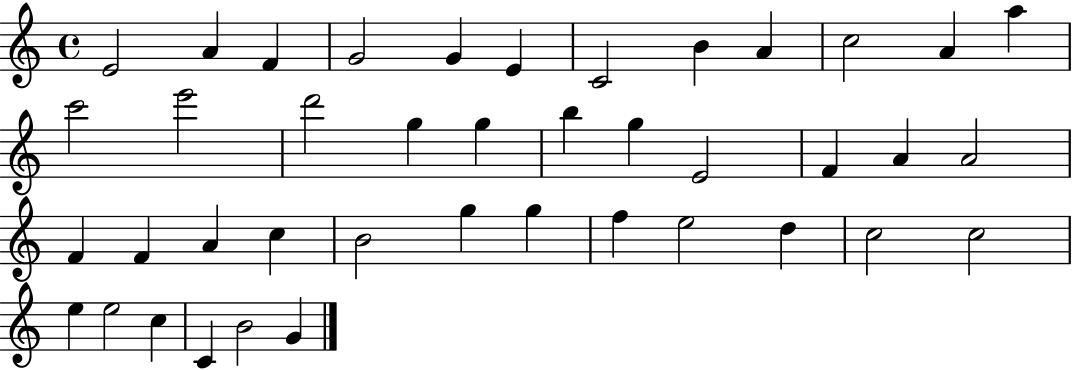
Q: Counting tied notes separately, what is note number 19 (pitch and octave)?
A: G5